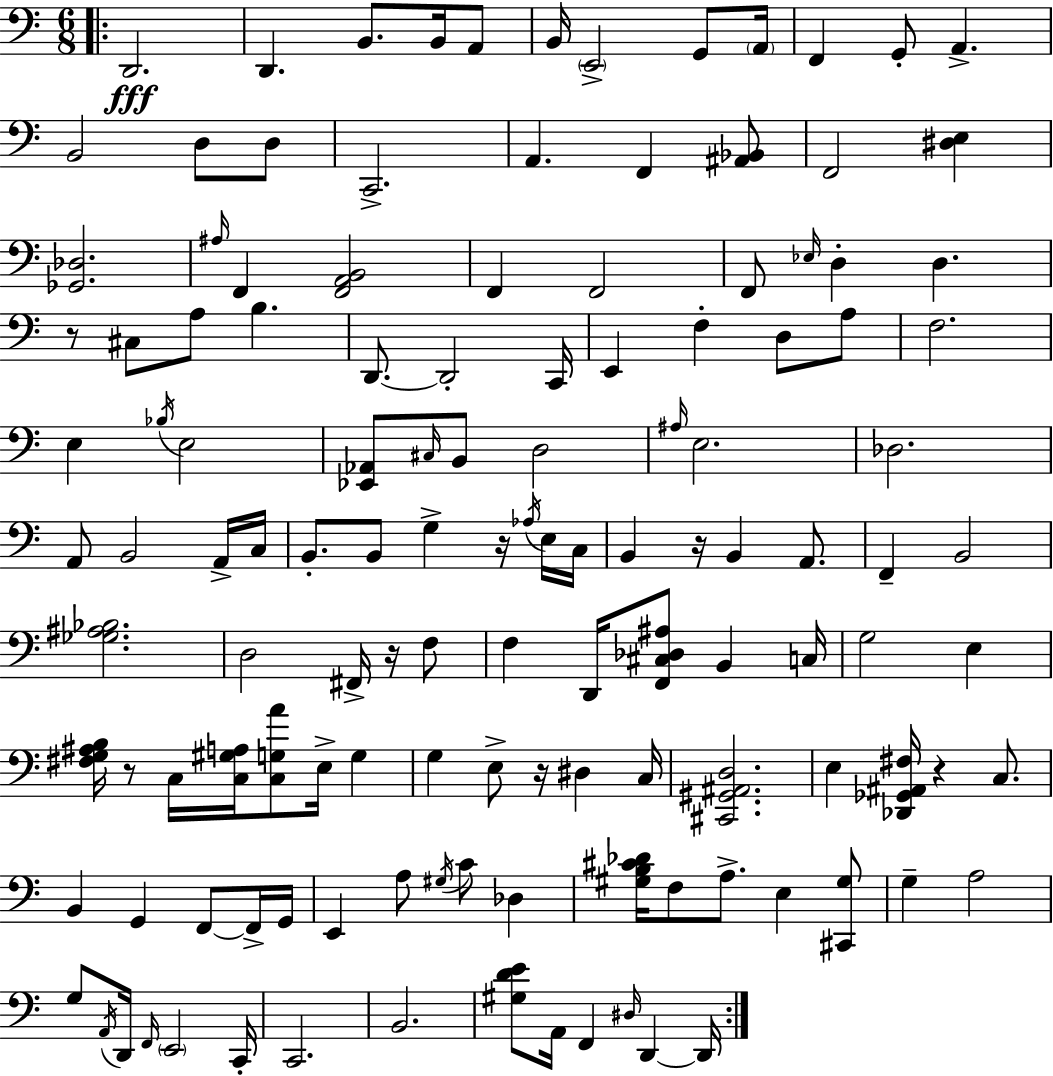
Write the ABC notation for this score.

X:1
T:
M:6/8
L:1/8
K:C clef=bass
|: !fff!D,,6 | D,,3 B,,3/2 B,,/2 A,, | B,,/2 !accent!E,,4 G,, A,,/2 | F,,2 .G,, !accent!A,,3 |
B,,4 D, D, | !accent!C,,6 | A,,3 F,,2 [^A,,_B,,] | F,,4 [^D,E,]2 |
[_G,,_D,]6 | {^A,/2} F,,2 [F,,=A,,B,,]4 | F,,2 F,,4 | F,, {_E,/2} .D,2 D,3 |
z ^C, A, B,3 | D,,3/2- .D,,4 C,,/2 | E,,2 .F,2 D, A, | F,6 |
E,2 {/_B,/2} E,4 | [_E,,_A,,] {^C,/2} B,, D,4 | {^A,/2} E,6 | _D,6 |
A,, B,,4 !accent!A,,/2 C,/2 | .B,,3/2 B,, !accent!G,2 z/2 {/_A,/2} E,/2 C,/2 | B,,2 z/2 B,,2 A,,3/2 | !tenuto!F,,2 B,,4 |
[_G,^A,_B,]6 | D,4 !accent!^F,,/2 z/2 =F, | F,2 D,,/2 [F,,^C,_D,^A,] B,,2 =C,/2 | G,4 E,2 |
[^F,G,^A,B,]/2 z C,/2 [C,^G,=A,]/2 [C,=G,=A] !accent!E,/2 =G,2 | G,2 !accent!E, z/2 ^D,2 C,/2 | [^C,,^G,,^A,,D,]6 | E,2 [_D,,_G,,^A,,^F,]/2 z2 C,3/2 |
B,,2 G,,2 F,,- !accent!F,,/2 G,,/2 | E,,2 A, {/^G,/2} C _D,2 | [^G,B,^C_D]/2 F, !accent!A,3/2 E,2 [^C,,^G,] | !tenuto!G,2 A,4 |
G, {/A,,/2} D,,/2 {F,,/2} E,,4 .C,,/2 | C,,6 | B,,6 | [^G,DE] A,,/2 F,,2 {^D,/2} =D,,2- =D,,/2 :|